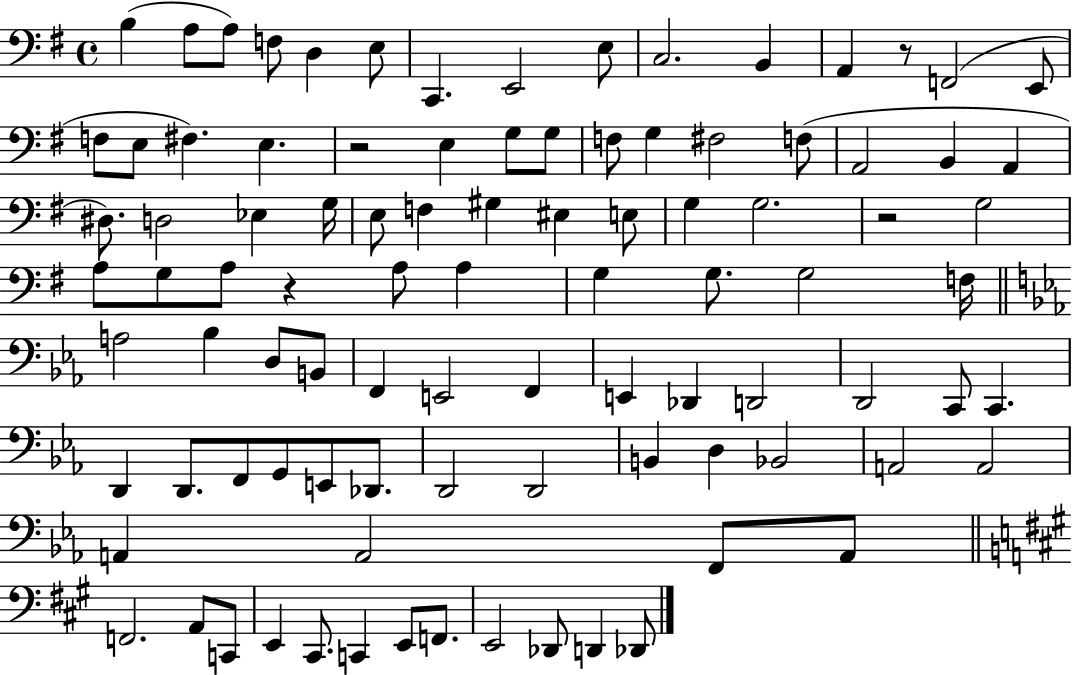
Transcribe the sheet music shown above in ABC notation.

X:1
T:
M:C
L:1/8
K:G clef=bass
(B,2 A, A,) =F, D,2 E, | C,,3 E,,4 E, | C,6 B,,2 | A,,2 z (=F,,4 E,, |
=F, E, ^F,3) E,3 | z4 E,2 G, G, | =F, G,2 ^F,4 (=F, | A,,4 B,,2 A,,2 |
^D,3/2) =D,4 _E,2 G,/2 | E, =F,2 ^G,2 ^E,2 =E, | G,2 G,6 | z4 G,4 |
A, G, A, z2 A, A,2 | G,2 G,3/2 G,4 =F,/2 ||
K:Eb clef=bass
=A,4 B,2 D, =B,, | F,,2 =E,,4 F,,2 | =E,,2 _D,,2 =D,,4 | D,,4 C,, C,,3 |
D,,2 D,,3/2 F,, G,, =E,, _D,,3/2 | D,,4 D,,4 | =B,,2 D,2 _B,,4 | =A,,4 =A,,4 |
=A,,2 =A,,4 F,, =A,, ||
K:A clef=bass
=F,,6 A,, =C,, | E,,2 C,,3/2 =C,,2 E,, =F,,3/2 | E,,4 _D,, =D,,2 _D,, |]